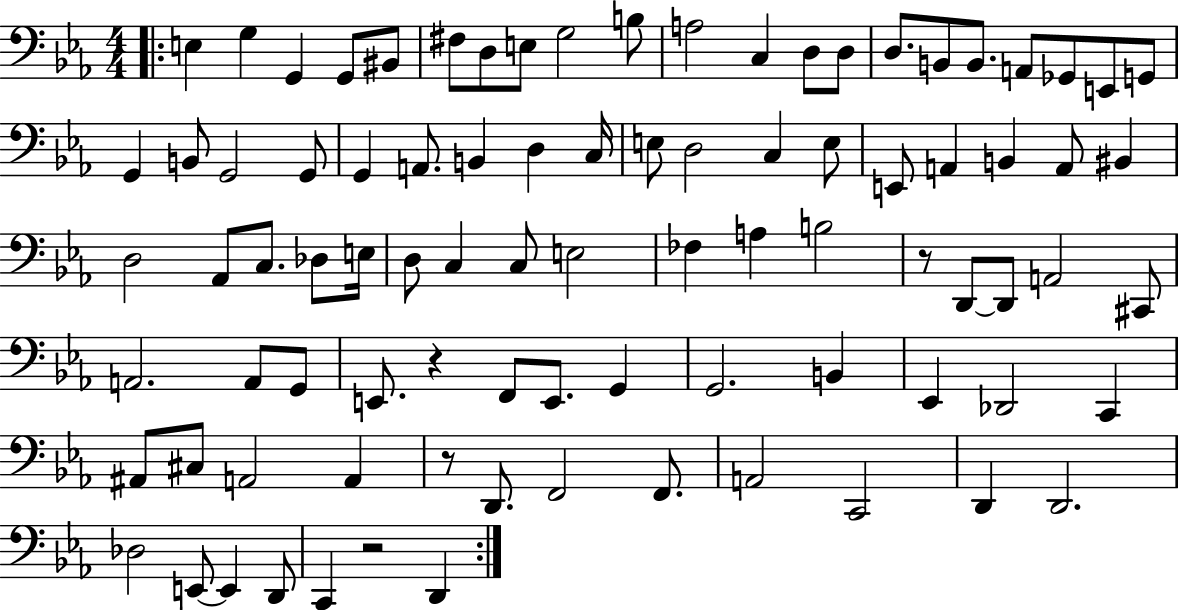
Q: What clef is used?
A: bass